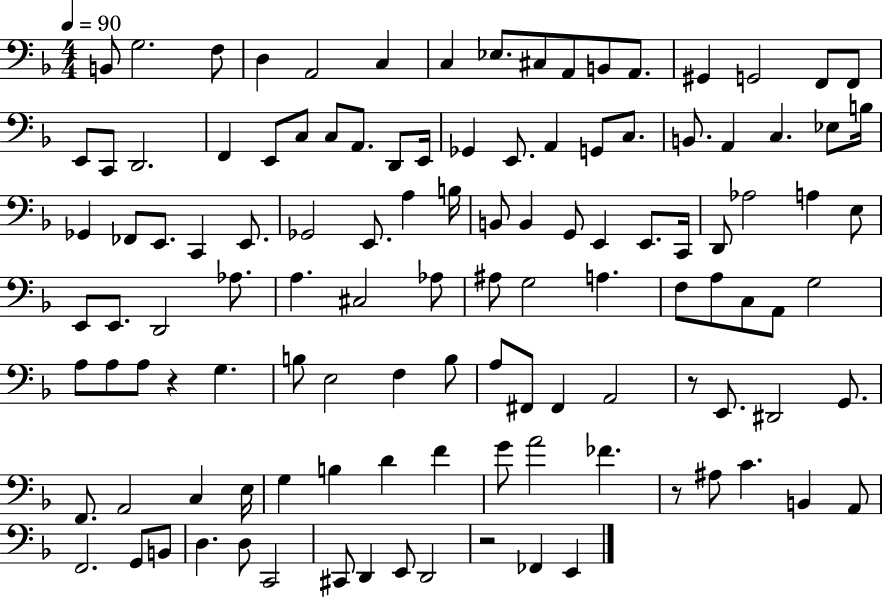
{
  \clef bass
  \numericTimeSignature
  \time 4/4
  \key f \major
  \tempo 4 = 90
  b,8 g2. f8 | d4 a,2 c4 | c4 ees8. cis8 a,8 b,8 a,8. | gis,4 g,2 f,8 f,8 | \break e,8 c,8 d,2. | f,4 e,8 c8 c8 a,8. d,8 e,16 | ges,4 e,8. a,4 g,8 c8. | b,8. a,4 c4. ees8 b16 | \break ges,4 fes,8 e,8. c,4 e,8. | ges,2 e,8. a4 b16 | b,8 b,4 g,8 e,4 e,8. c,16 | d,8 aes2 a4 e8 | \break e,8 e,8. d,2 aes8. | a4. cis2 aes8 | ais8 g2 a4. | f8 a8 c8 a,8 g2 | \break a8 a8 a8 r4 g4. | b8 e2 f4 b8 | a8 fis,8 fis,4 a,2 | r8 e,8. dis,2 g,8. | \break f,8. a,2 c4 e16 | g4 b4 d'4 f'4 | g'8 a'2 fes'4. | r8 ais8 c'4. b,4 a,8 | \break f,2. g,8 b,8 | d4. d8 c,2 | cis,8 d,4 e,8 d,2 | r2 fes,4 e,4 | \break \bar "|."
}